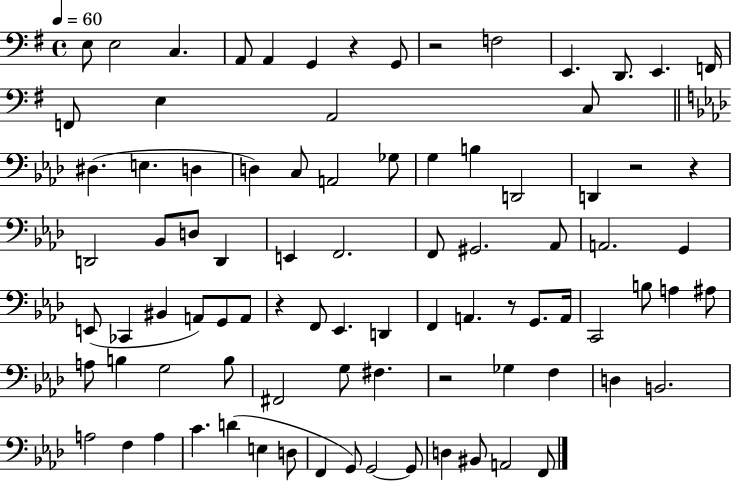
X:1
T:
M:C
L:1/8
Q:1/4=60
K:G clef=bass
E, E,4 C,3 | A,, A,,2 G,,2 z2 G,, | z4 =F,4 | E,,3 D,,3/2 E,,3 =F,,/2 |
=F,, E,2 A,,4 C, ||
K:Fm clef=bass
(^D,3 =E,3 =D,2 | =D,2) C, =A,,4 _G, | G,2 =B,2 =D,,4 | =D,,2 z4 z2 |
=D,,4 B,, =D, =D,,2 | =E,,2 F,,6 | F,, ^G,,6 A,, | =A,,6 G,,2 |
(=E,, _C,,2 ^B,,2 =A,,) G,, =A,, | z2 F,, E,,3 =D,,2 | F,,2 =A,,3 z G,,3/2 =A,,/2 | C,,4 =B, =A,2 ^A, |
=A, =B,2 G,4 =B, | ^F,,4 G, ^F,3 | z4 _G,2 F,2 | =D,2 =B,,6 |
=A,4 F,2 =A,2 | C3 (=D2 =E,2 =D, | F,,2 G,,) G,,4- G,, | =D,2 ^B,, =A,,4 F,, |]